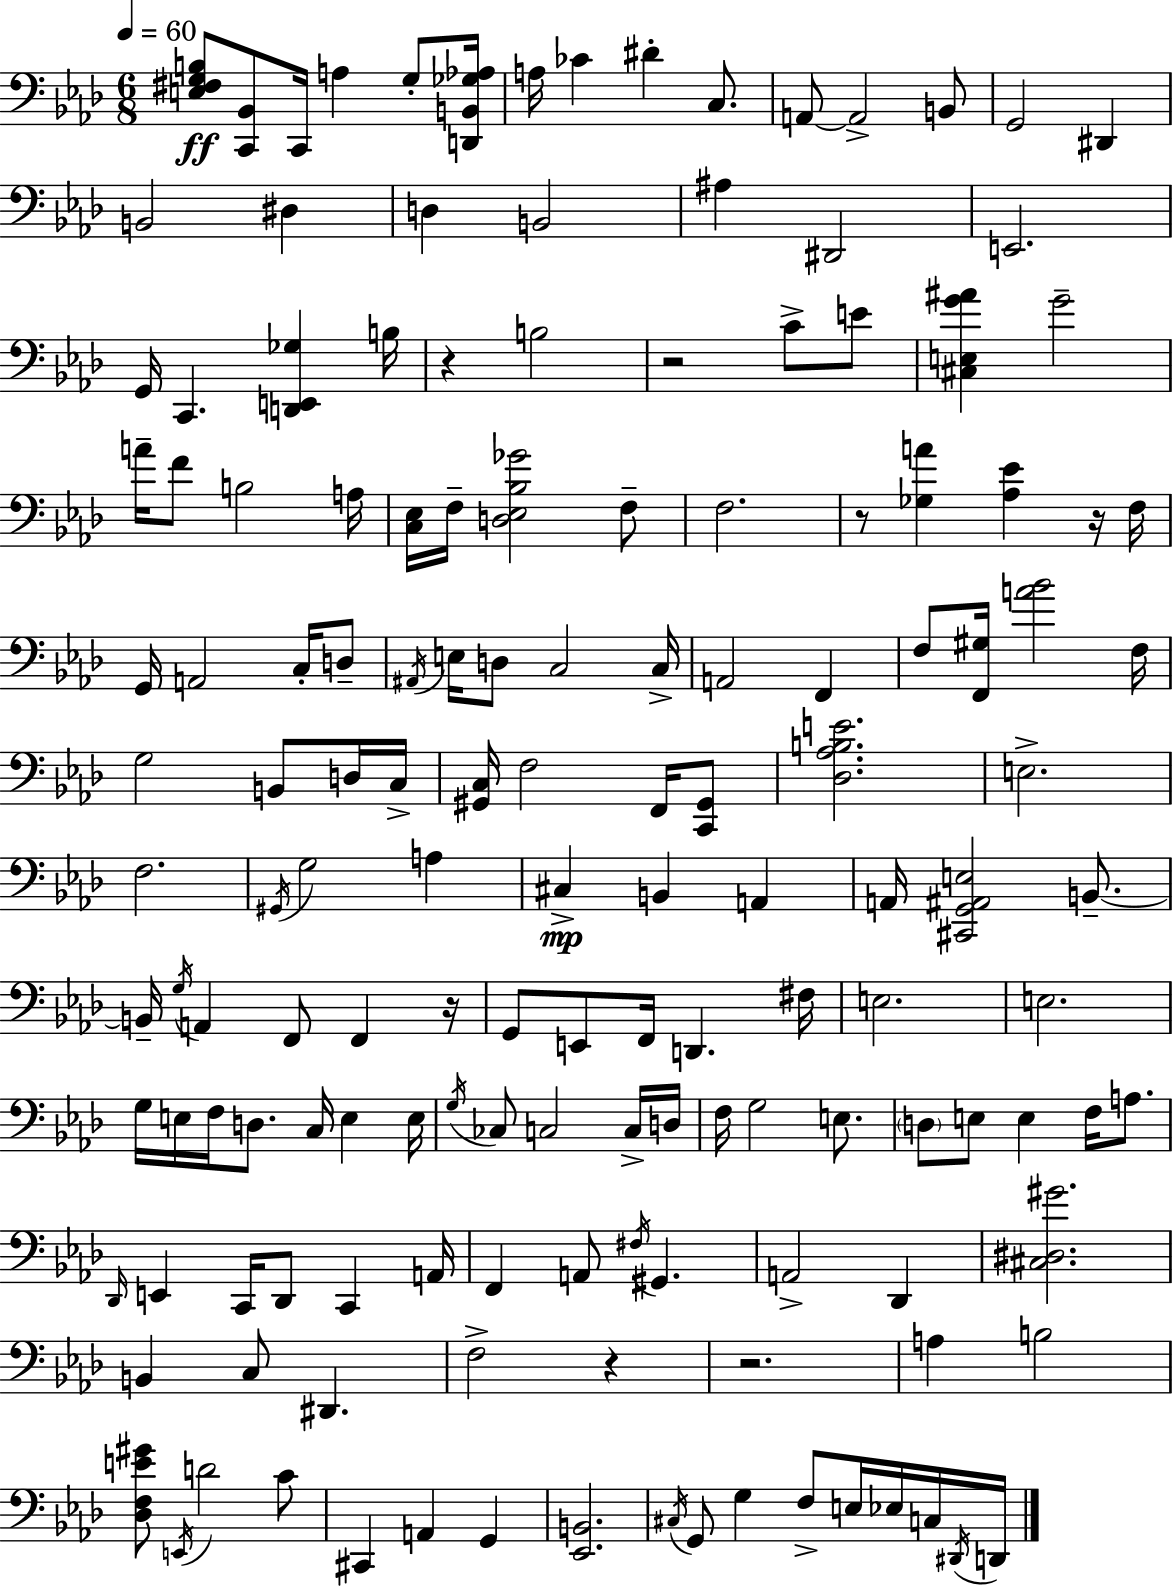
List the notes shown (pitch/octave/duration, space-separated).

[E3,F#3,G3,B3]/e [C2,Bb2]/e C2/s A3/q G3/e [D2,B2,Gb3,Ab3]/s A3/s Cb4/q D#4/q C3/e. A2/e A2/h B2/e G2/h D#2/q B2/h D#3/q D3/q B2/h A#3/q D#2/h E2/h. G2/s C2/q. [D2,E2,Gb3]/q B3/s R/q B3/h R/h C4/e E4/e [C#3,E3,G4,A#4]/q G4/h A4/s F4/e B3/h A3/s [C3,Eb3]/s F3/s [D3,Eb3,Bb3,Gb4]/h F3/e F3/h. R/e [Gb3,A4]/q [Ab3,Eb4]/q R/s F3/s G2/s A2/h C3/s D3/e {A#2/s} E3/s D3/e C3/h C3/s A2/h F2/q F3/e [F2,G#3]/s [A4,Bb4]/h F3/s G3/h B2/e D3/s C3/s [G#2,C3]/s F3/h F2/s [C2,G#2]/e [Db3,Ab3,B3,E4]/h. E3/h. F3/h. {G#2/s} G3/h A3/q C#3/q B2/q A2/q A2/s [C#2,G2,A#2,E3]/h B2/e. B2/s {G3/s} A2/q F2/e F2/q R/s G2/e E2/e F2/s D2/q. F#3/s E3/h. E3/h. G3/s E3/s F3/s D3/e. C3/s E3/q E3/s {G3/s} Cb3/e C3/h C3/s D3/s F3/s G3/h E3/e. D3/e E3/e E3/q F3/s A3/e. {Db2/s} E2/q C2/s Db2/e C2/q A2/s F2/q A2/e {F#3/s} G#2/q. A2/h Db2/q [C#3,D#3,G#4]/h. B2/q C3/e D#2/q. F3/h R/q R/h. A3/q B3/h [Db3,F3,E4,G#4]/e {E2/s} D4/h C4/e C#2/q A2/q G2/q [Eb2,B2]/h. {C#3/s} G2/e G3/q F3/e E3/s Eb3/s C3/s {D#2/s} D2/s